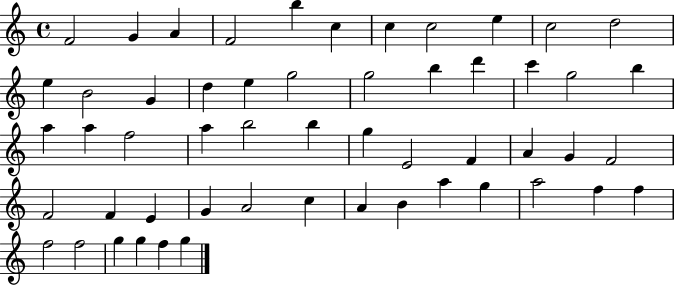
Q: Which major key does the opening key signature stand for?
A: C major